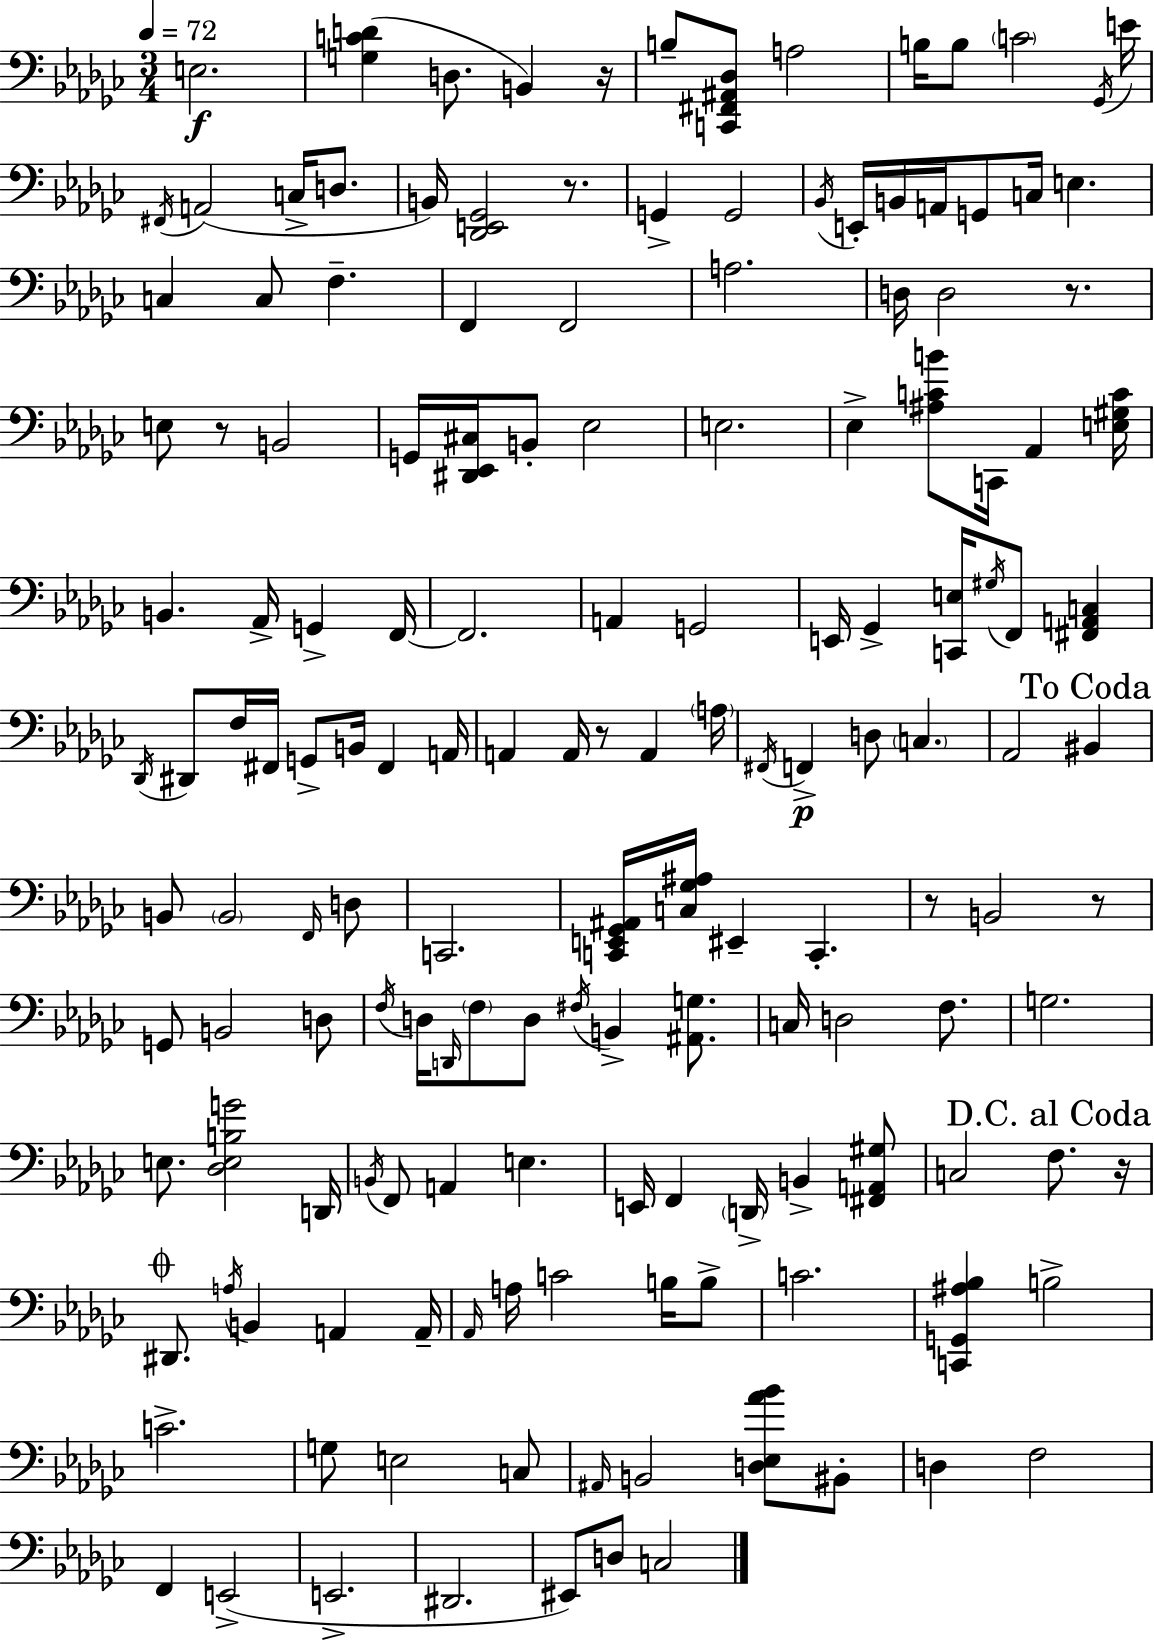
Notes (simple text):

E3/h. [G3,C4,D4]/q D3/e. B2/q R/s B3/e [C2,F#2,A#2,Db3]/e A3/h B3/s B3/e C4/h {Gb2/s} E4/s {F#2/s} A2/h C3/s D3/e. B2/s [Db2,E2,Gb2]/h R/e. G2/q G2/h {Bb2/s} E2/s B2/s A2/s G2/e C3/s E3/q. C3/q C3/e F3/q. F2/q F2/h A3/h. D3/s D3/h R/e. E3/e R/e B2/h G2/s [D#2,Eb2,C#3]/s B2/e Eb3/h E3/h. Eb3/q [A#3,C4,B4]/e C2/s Ab2/q [E3,G#3,C4]/s B2/q. Ab2/s G2/q F2/s F2/h. A2/q G2/h E2/s Gb2/q [C2,E3]/s {G#3/s} F2/e [F#2,A2,C3]/q {Db2/s} D#2/e F3/s F#2/s G2/e B2/s F#2/q A2/s A2/q A2/s R/e A2/q A3/s {F#2/s} F2/q D3/e C3/q. Ab2/h B#2/q B2/e B2/h {F2/s} D3/e C2/h. [C2,E2,Gb2,A#2]/s [C3,Gb3,A#3]/s E#2/q C2/q. R/e B2/h R/e G2/e B2/h D3/e {F3/s} D3/s {D2/s} F3/e D3/e {F#3/s} B2/q [A#2,G3]/e. C3/s D3/h F3/e. G3/h. E3/e. [Db3,E3,B3,G4]/h D2/s {B2/s} F2/e A2/q E3/q. E2/s F2/q D2/s B2/q [F#2,A2,G#3]/e C3/h F3/e. R/s D#2/e. {A3/s} B2/q A2/q A2/s {Ab2/s} A3/s C4/h B3/s B3/e C4/h. [C2,G2,A#3,Bb3]/q B3/h C4/h. G3/e E3/h C3/e {A#2/s} B2/h [D3,Eb3,Ab4,Bb4]/e B#2/e D3/q F3/h F2/q E2/h E2/h. D#2/h. E#2/e D3/e C3/h